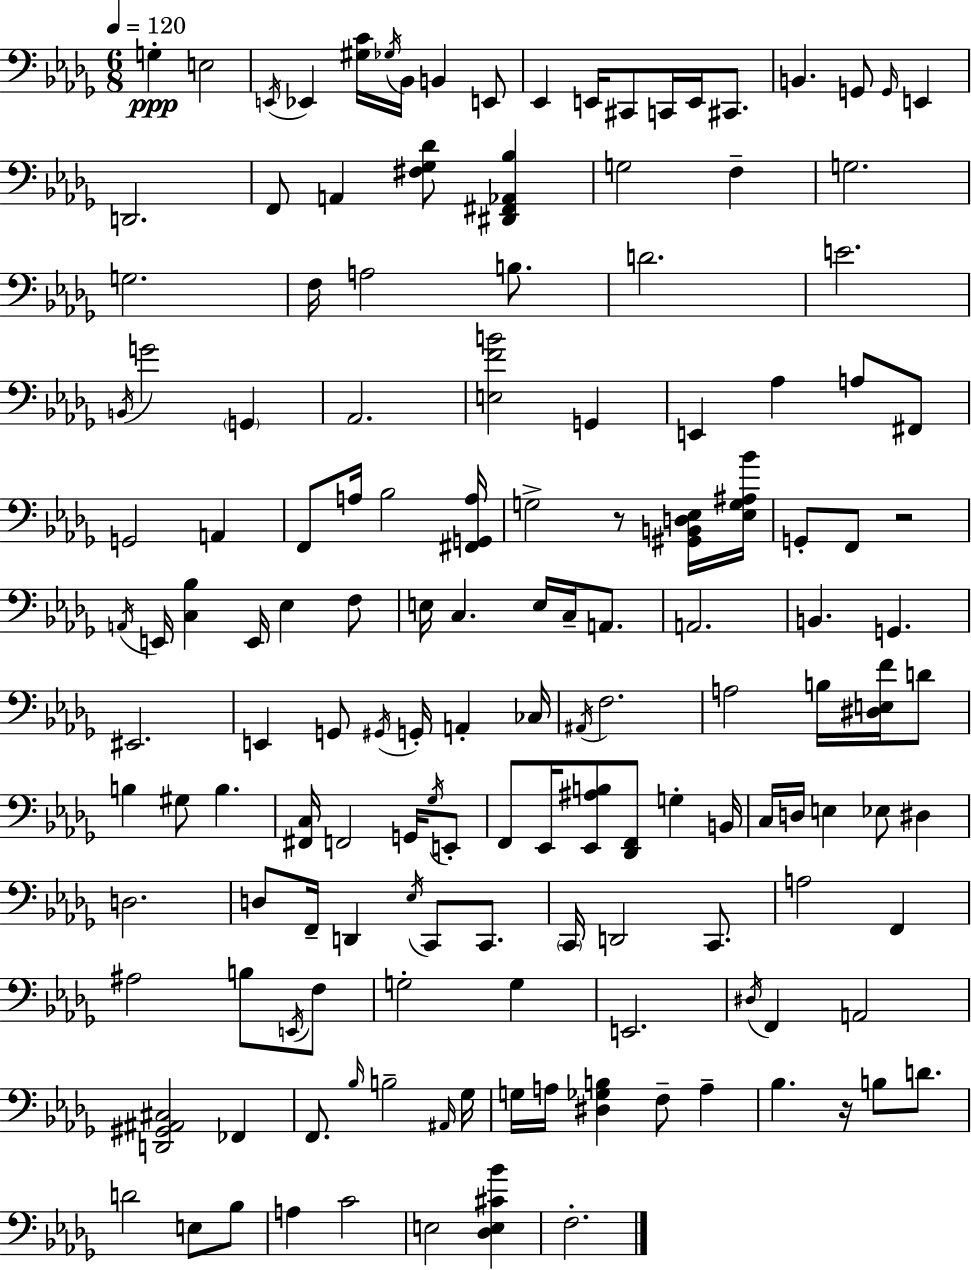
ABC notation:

X:1
T:
M:6/8
L:1/8
Q:1/4=120
K:Bbm clef=bass
!ppp!.=G,2 =E,4 | {/=E,,/2} _E,,2 [^G,C]/2 {/_G,/2} B,,/2 =B,,2 =E,, | E,,2 =E,,/2 ^C,, =C,,/2 =E,,/2 ^C,,3/2 | =B,,3 =G,, {=G,,/2} =E,,2 |
=D,,6 | F,, =A,,2 [^F,G,D] [^D,,^F,,_A,,B,]2 | =G,4 !tenuto!F,2 | =G,6 |
=G,6 | F,/2 =A,4 =B,3/2 | =D6 | =E6 |
{/=B,,/2} =G4 =G,,2 | A,,6 | [=E,F=B]4 =G,,2 | =E,,2 A,2 =A, ^F,, |
=G,,4 =A,,2 | F,, =A,/2 B,4 [^F,,=G,,=A,]/2 | !accent!=G,4 z [^G,,=B,,=D,E,]/2 [E,=G,^A,_B]/2 | .=G,, F,, z4 |
{/=A,,/2} =E,,/2 [C,B,]2 =E,,/2 _E,2 F, | =E,/2 C,3 =E,/2 !tenuto!C,/2 =A,,3/2 | =A,,6 | =B,,3 =G,,3 |
^E,,6 | =E,,2 =G,, {/^G,,/2} .=G,,/2 .=A,,2 _C,/2 | {/^A,,/2} F,6 | =A,4 =B,/2 [^D,=E,F]/2 =D |
=B,2 ^G, =B,3 | [^F,,C,]/2 =F,,4 =G,,/2 {/_G,/2} .=E,, | F,, E,,/2 [E,,^A,=B,] [D,,F,,] .=G,2 =B,,/2 | C,/2 =D,/2 =E,2 _E, ^D,2 |
=D,6 | =D, !tenuto!F,,/2 =D,,2 {/E,/2} C,, C,,3/2 | C,,/2 =D,,4 C,,3/2 | =A,4 F,,2 |
^A,4 =B, {/=E,,/2} F, | .=G,4 =G,2 | =E,,6 | {/^D,/2} F,,2 =A,,4 |
[=D,,^G,,^A,,^C,]4 _F,,2 | F,,3/2 {B,/2} !tenuto!=B,4 {^A,,/2} G,/2 | =G,/2 =A,/2 [^D,_G,=B,]2 !tenuto!F, !tenuto!=A,2 | B,3 z/2 =B, =D3/2 |
=D4 =E, B, | =A,2 C4 | =E,4 [D,=E,^CB]2 | .F,6 |]